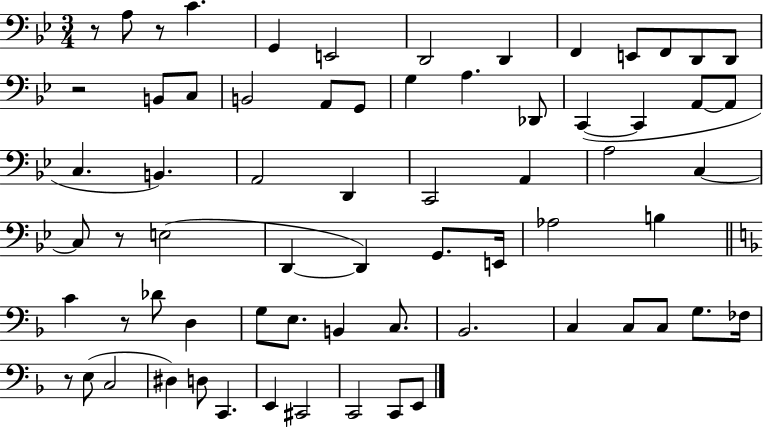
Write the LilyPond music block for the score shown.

{
  \clef bass
  \numericTimeSignature
  \time 3/4
  \key bes \major
  r8 a8 r8 c'4. | g,4 e,2 | d,2 d,4 | f,4 e,8 f,8 d,8 d,8 | \break r2 b,8 c8 | b,2 a,8 g,8 | g4 a4. des,8 | c,4~( c,4 a,8~ a,8 | \break c4. b,4.) | a,2 d,4 | c,2 a,4 | a2 c4~ | \break c8 r8 e2( | d,4~ d,4) g,8. e,16 | aes2 b4 | \bar "||" \break \key f \major c'4 r8 des'8 d4 | g8 e8. b,4 c8. | bes,2. | c4 c8 c8 g8. fes16 | \break r8 e8( c2 | dis4) d8 c,4. | e,4 cis,2 | c,2 c,8 e,8 | \break \bar "|."
}